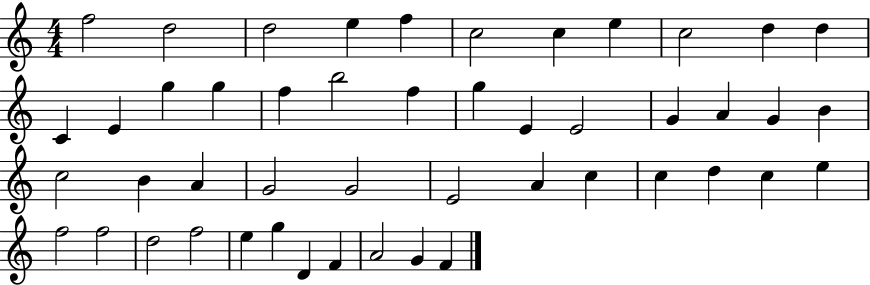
X:1
T:
M:4/4
L:1/8
K:C
f4 d4 | d4 e2 f2 | c4 c2 e2 | c4 d2 d2 |
C2 E2 g2 g2 | f2 b4 f2 | g2 E2 E4 | G2 A2 G2 B2 |
c4 B2 A2 | G4 G4 | E4 A2 c2 | c2 d2 c2 e2 |
f4 f4 | d4 f4 | e2 g2 D2 F2 | A4 G2 F2 |]